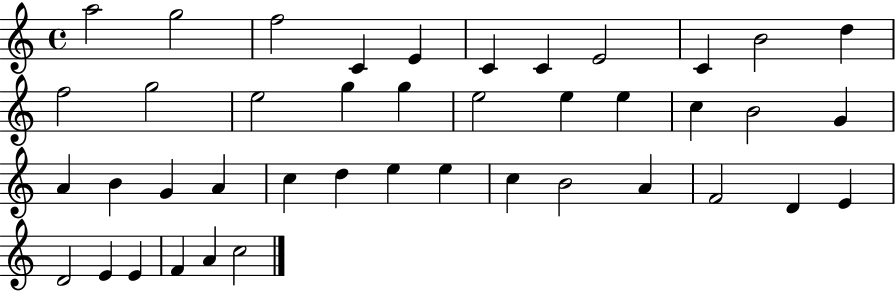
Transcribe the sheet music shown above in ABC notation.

X:1
T:
M:C
L:1/8
K:C
a4 g4 | f4 C2 E2 | C2 C2 E4 | C2 B4 d2 |
f4 g4 | e4 g2 g2 | e4 e2 e2 | c2 B4 G2 |
A2 B2 G2 A2 | c2 d2 e2 e2 | c2 B4 A2 | F4 D2 E2 |
D4 E2 E2 | F2 A2 c4 |]